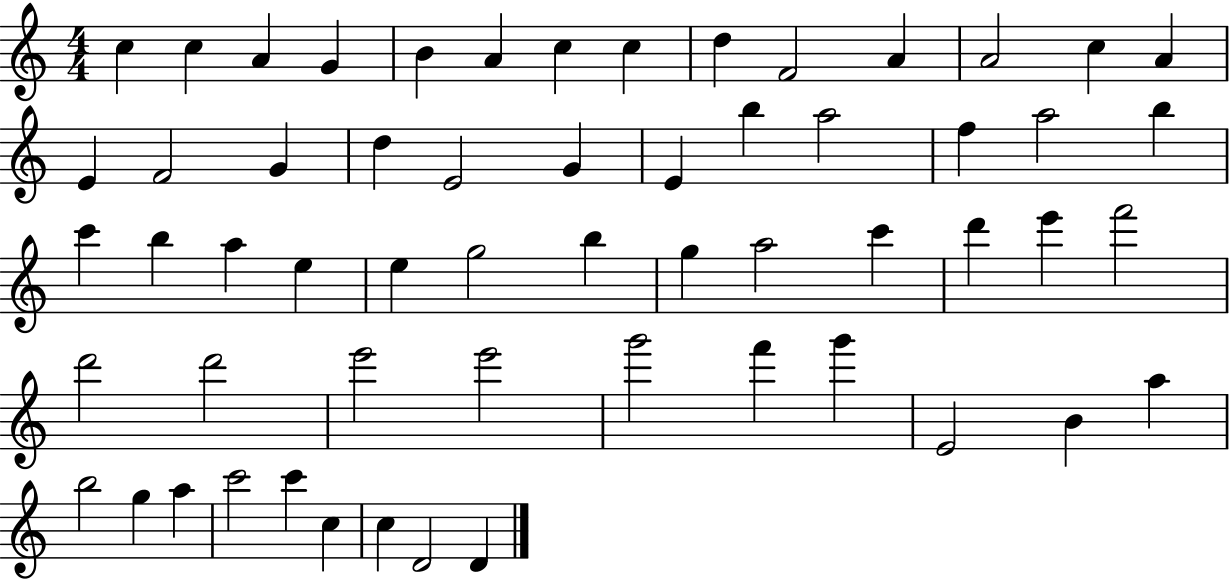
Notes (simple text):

C5/q C5/q A4/q G4/q B4/q A4/q C5/q C5/q D5/q F4/h A4/q A4/h C5/q A4/q E4/q F4/h G4/q D5/q E4/h G4/q E4/q B5/q A5/h F5/q A5/h B5/q C6/q B5/q A5/q E5/q E5/q G5/h B5/q G5/q A5/h C6/q D6/q E6/q F6/h D6/h D6/h E6/h E6/h G6/h F6/q G6/q E4/h B4/q A5/q B5/h G5/q A5/q C6/h C6/q C5/q C5/q D4/h D4/q